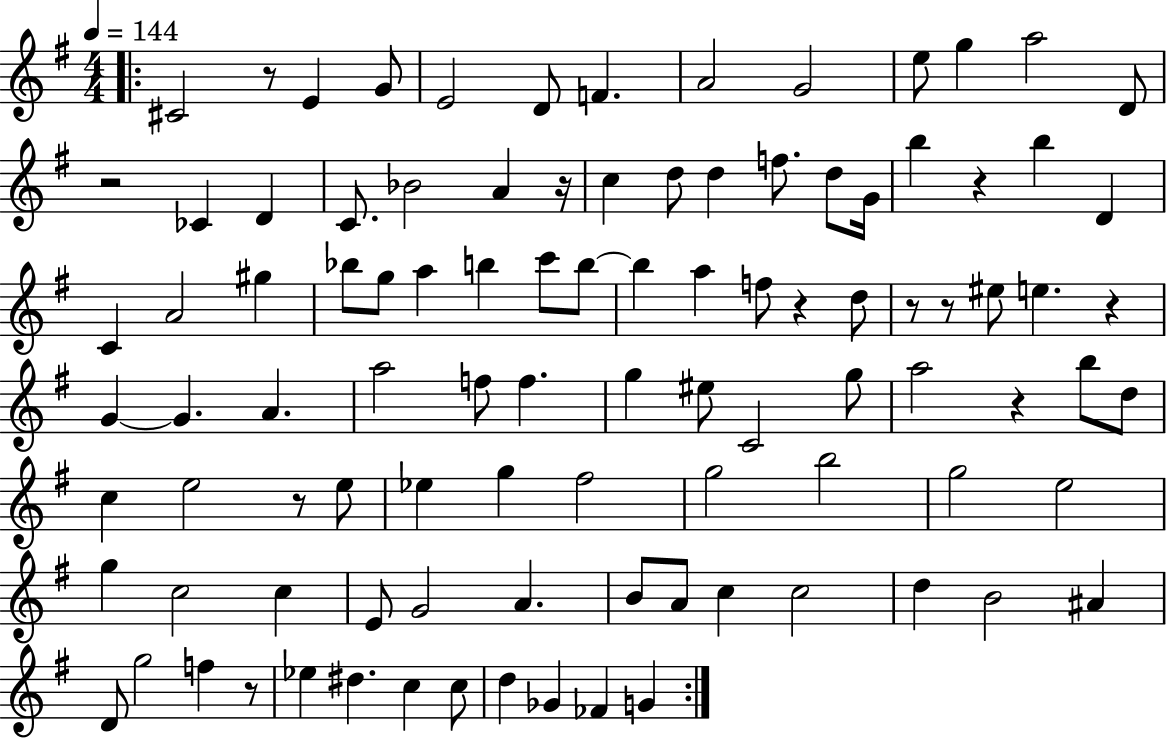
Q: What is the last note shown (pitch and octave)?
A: G4